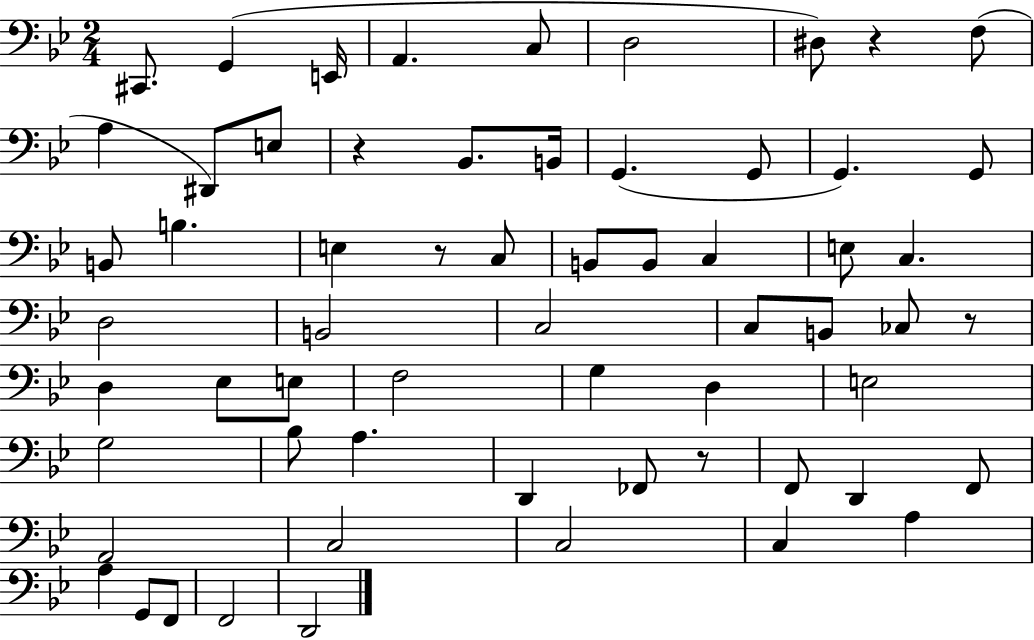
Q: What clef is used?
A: bass